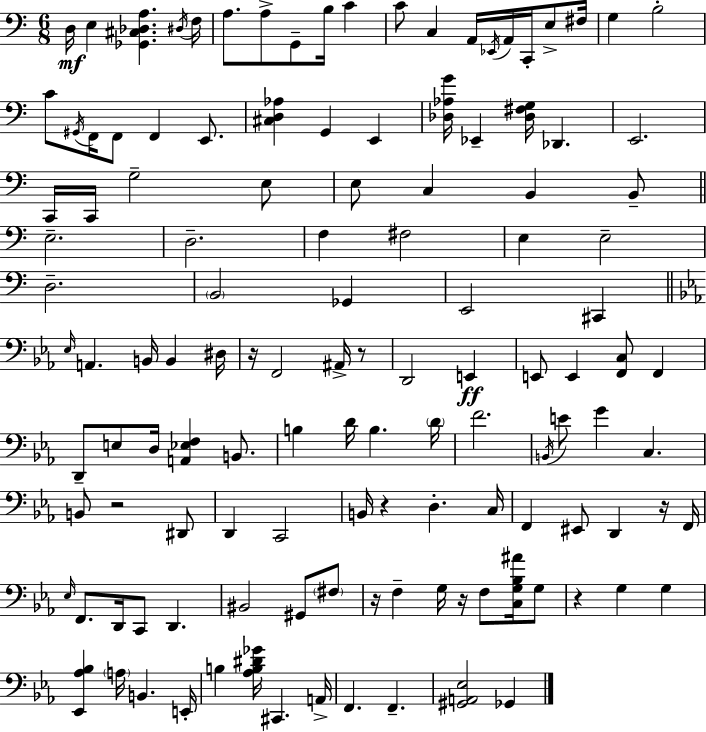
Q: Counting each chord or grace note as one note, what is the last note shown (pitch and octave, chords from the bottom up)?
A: Gb2